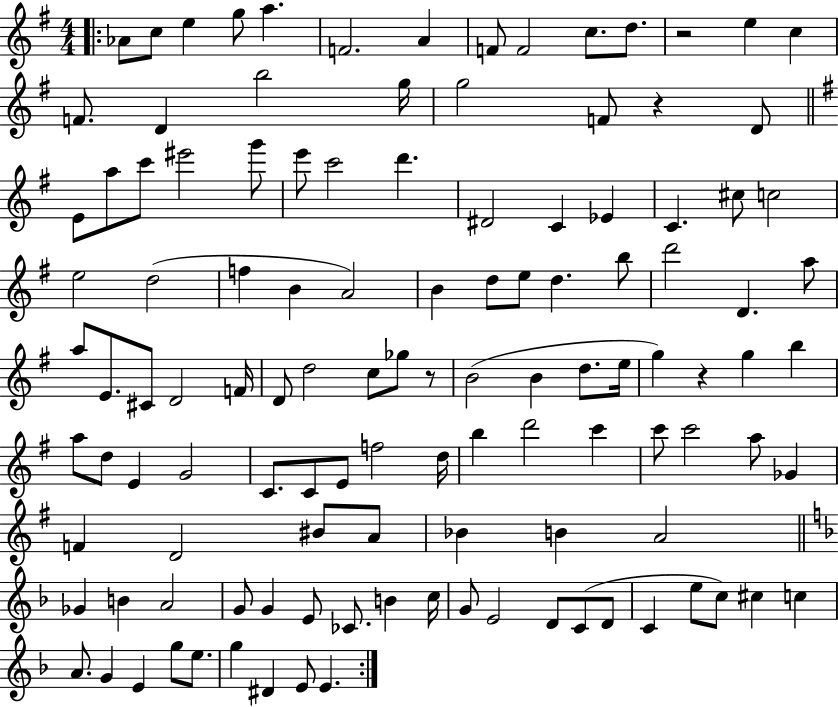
{
  \clef treble
  \numericTimeSignature
  \time 4/4
  \key g \major
  \repeat volta 2 { \bar ".|:" aes'8 c''8 e''4 g''8 a''4. | f'2. a'4 | f'8 f'2 c''8. d''8. | r2 e''4 c''4 | \break f'8. d'4 b''2 g''16 | g''2 f'8 r4 d'8 | \bar "||" \break \key e \minor e'8 a''8 c'''8 eis'''2 g'''8 | e'''8 c'''2 d'''4. | dis'2 c'4 ees'4 | c'4. cis''8 c''2 | \break e''2 d''2( | f''4 b'4 a'2) | b'4 d''8 e''8 d''4. b''8 | d'''2 d'4. a''8 | \break a''8 e'8. cis'8 d'2 f'16 | d'8 d''2 c''8 ges''8 r8 | b'2( b'4 d''8. e''16 | g''4) r4 g''4 b''4 | \break a''8 d''8 e'4 g'2 | c'8. c'8 e'8 f''2 d''16 | b''4 d'''2 c'''4 | c'''8 c'''2 a''8 ges'4 | \break f'4 d'2 bis'8 a'8 | bes'4 b'4 a'2 | \bar "||" \break \key d \minor ges'4 b'4 a'2 | g'8 g'4 e'8 ces'8. b'4 c''16 | g'8 e'2 d'8 c'8( d'8 | c'4 e''8 c''8) cis''4 c''4 | \break a'8. g'4 e'4 g''8 e''8. | g''4 dis'4 e'8 e'4. | }
}